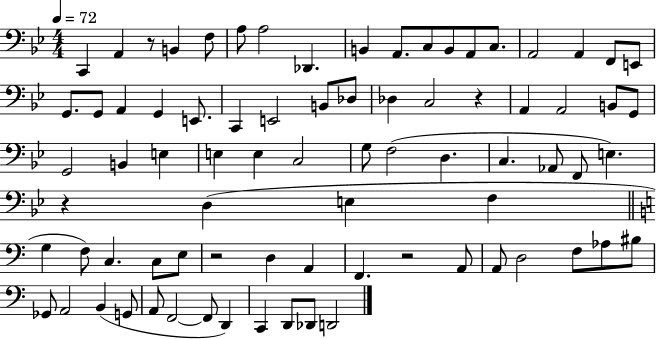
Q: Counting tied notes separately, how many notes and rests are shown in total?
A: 79